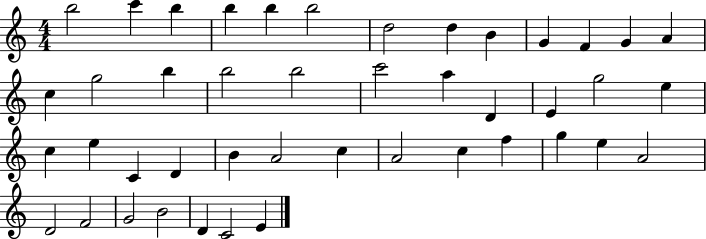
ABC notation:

X:1
T:
M:4/4
L:1/8
K:C
b4 c'2 b2 | b2 b2 b4 | d4 d2 B2 | G2 F2 G2 A2 |
c2 g4 b2 | b4 b4 | c'4 a2 D2 | E2 g4 e2 |
c2 e2 C2 D2 | B2 A4 c2 | A4 c2 f2 | g2 e2 A4 |
D4 F4 | G4 B4 | D2 C4 E2 |]